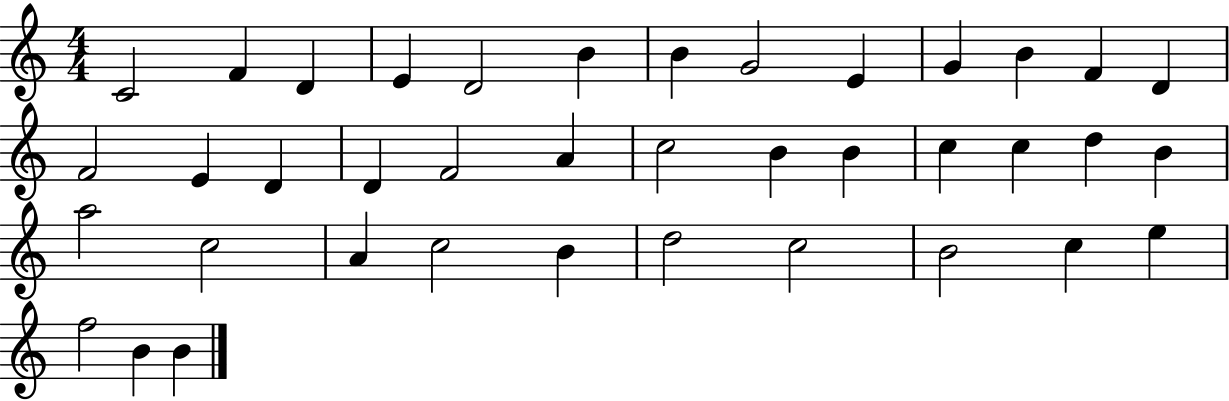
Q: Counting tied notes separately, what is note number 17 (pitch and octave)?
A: D4